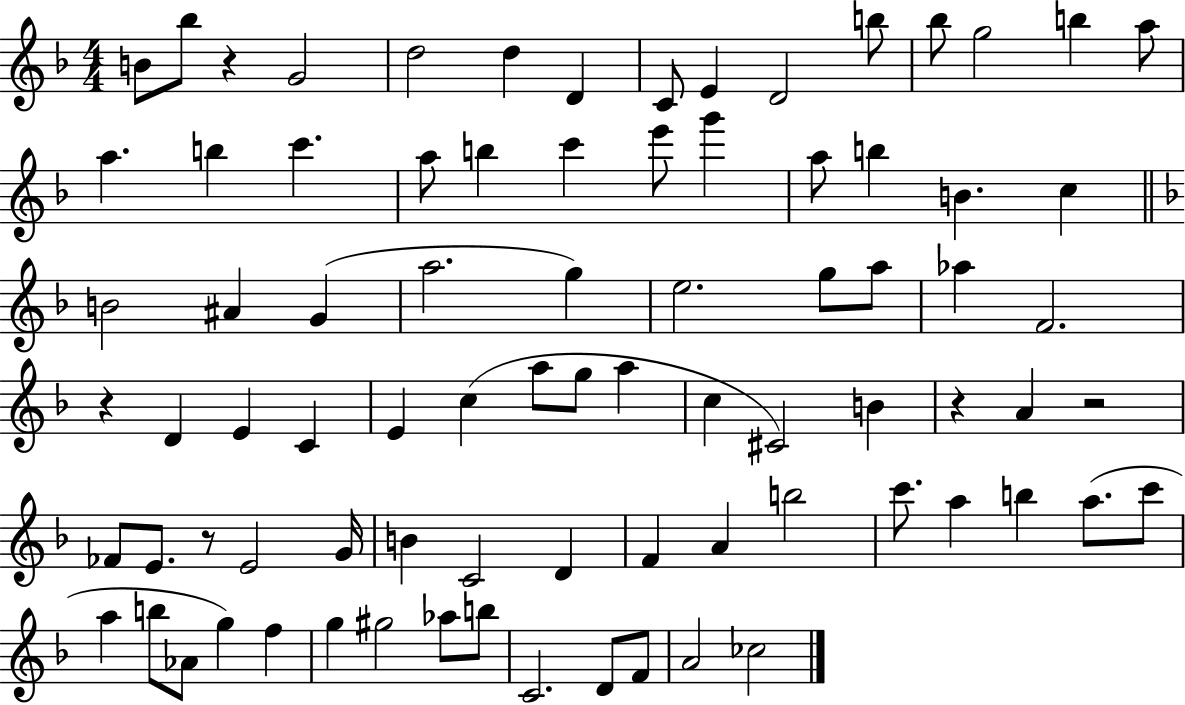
{
  \clef treble
  \numericTimeSignature
  \time 4/4
  \key f \major
  b'8 bes''8 r4 g'2 | d''2 d''4 d'4 | c'8 e'4 d'2 b''8 | bes''8 g''2 b''4 a''8 | \break a''4. b''4 c'''4. | a''8 b''4 c'''4 e'''8 g'''4 | a''8 b''4 b'4. c''4 | \bar "||" \break \key d \minor b'2 ais'4 g'4( | a''2. g''4) | e''2. g''8 a''8 | aes''4 f'2. | \break r4 d'4 e'4 c'4 | e'4 c''4( a''8 g''8 a''4 | c''4 cis'2) b'4 | r4 a'4 r2 | \break fes'8 e'8. r8 e'2 g'16 | b'4 c'2 d'4 | f'4 a'4 b''2 | c'''8. a''4 b''4 a''8.( c'''8 | \break a''4 b''8 aes'8 g''4) f''4 | g''4 gis''2 aes''8 b''8 | c'2. d'8 f'8 | a'2 ces''2 | \break \bar "|."
}